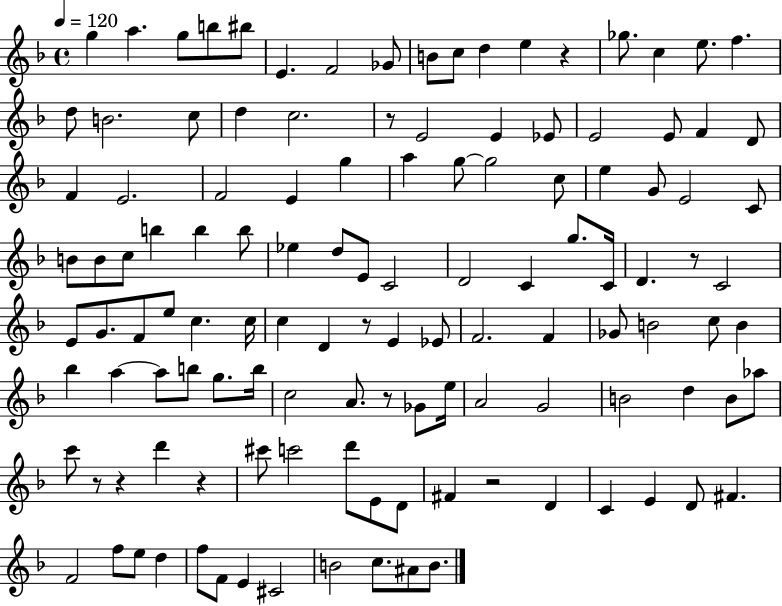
{
  \clef treble
  \time 4/4
  \defaultTimeSignature
  \key f \major
  \tempo 4 = 120
  g''4 a''4. g''8 b''8 bis''8 | e'4. f'2 ges'8 | b'8 c''8 d''4 e''4 r4 | ges''8. c''4 e''8. f''4. | \break d''8 b'2. c''8 | d''4 c''2. | r8 e'2 e'4 ees'8 | e'2 e'8 f'4 d'8 | \break f'4 e'2. | f'2 e'4 g''4 | a''4 g''8~ g''2 c''8 | e''4 g'8 e'2 c'8 | \break b'8 b'8 c''8 b''4 b''4 b''8 | ees''4 d''8 e'8 c'2 | d'2 c'4 g''8. c'16 | d'4. r8 c'2 | \break e'8 g'8. f'8 e''8 c''4. c''16 | c''4 d'4 r8 e'4 ees'8 | f'2. f'4 | ges'8 b'2 c''8 b'4 | \break bes''4 a''4~ a''8 b''8 g''8. b''16 | c''2 a'8. r8 ges'8 e''16 | a'2 g'2 | b'2 d''4 b'8 aes''8 | \break c'''8 r8 r4 d'''4 r4 | cis'''8 c'''2 d'''8 e'8 d'8 | fis'4 r2 d'4 | c'4 e'4 d'8 fis'4. | \break f'2 f''8 e''8 d''4 | f''8 f'8 e'4 cis'2 | b'2 c''8. ais'8 b'8. | \bar "|."
}